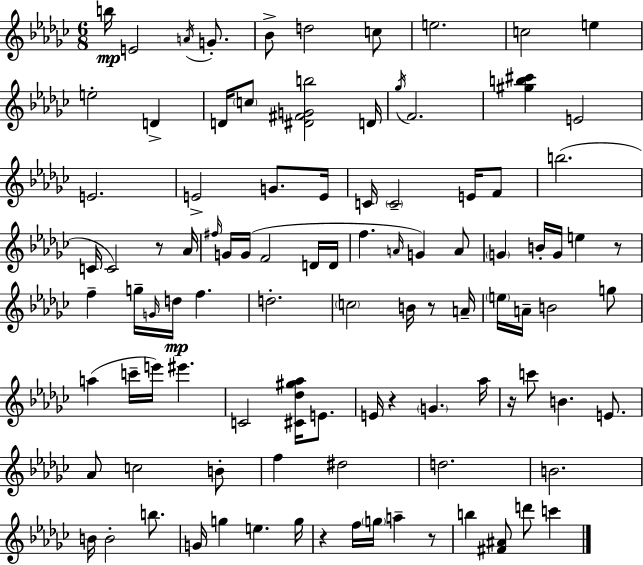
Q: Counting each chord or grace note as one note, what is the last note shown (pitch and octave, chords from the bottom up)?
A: C6